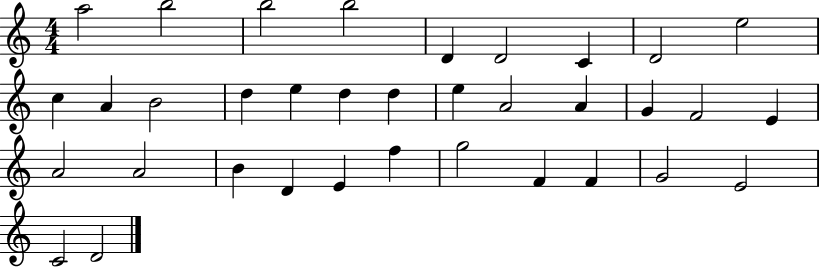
X:1
T:
M:4/4
L:1/8
K:C
a4 b4 | b4 b4 | D2 D4 C2 | D4 e4 |
c2 A2 B4 | d2 e2 d2 d2 | e2 A4 A2 | G2 F4 E2 |
A4 A4 | B2 D2 E2 f2 | g4 F2 F2 | G4 E4 |
C4 D4 |]